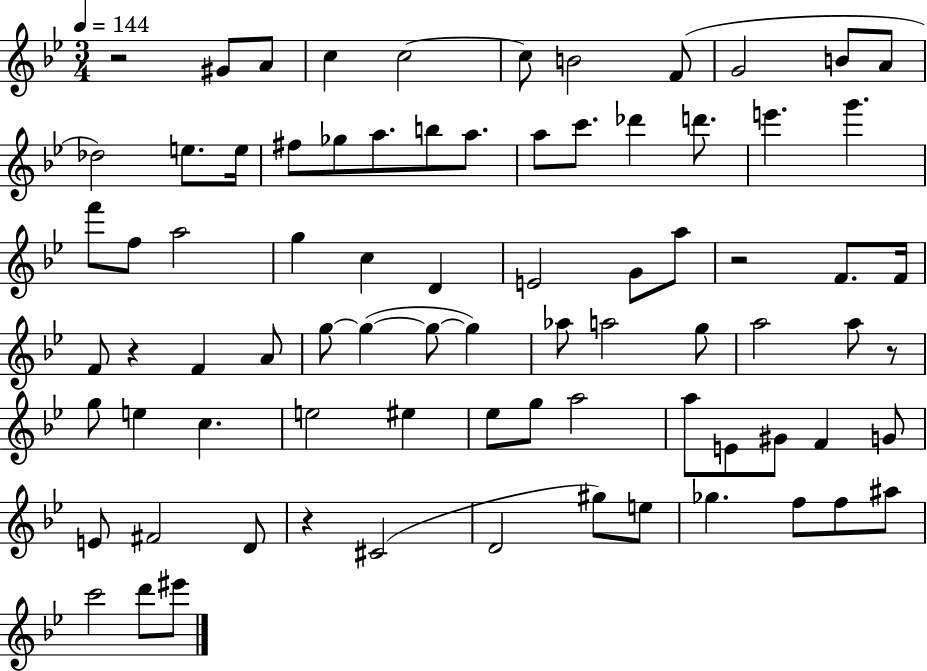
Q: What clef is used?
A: treble